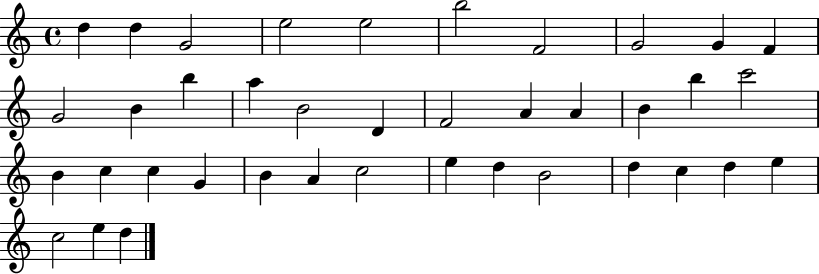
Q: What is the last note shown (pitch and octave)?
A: D5